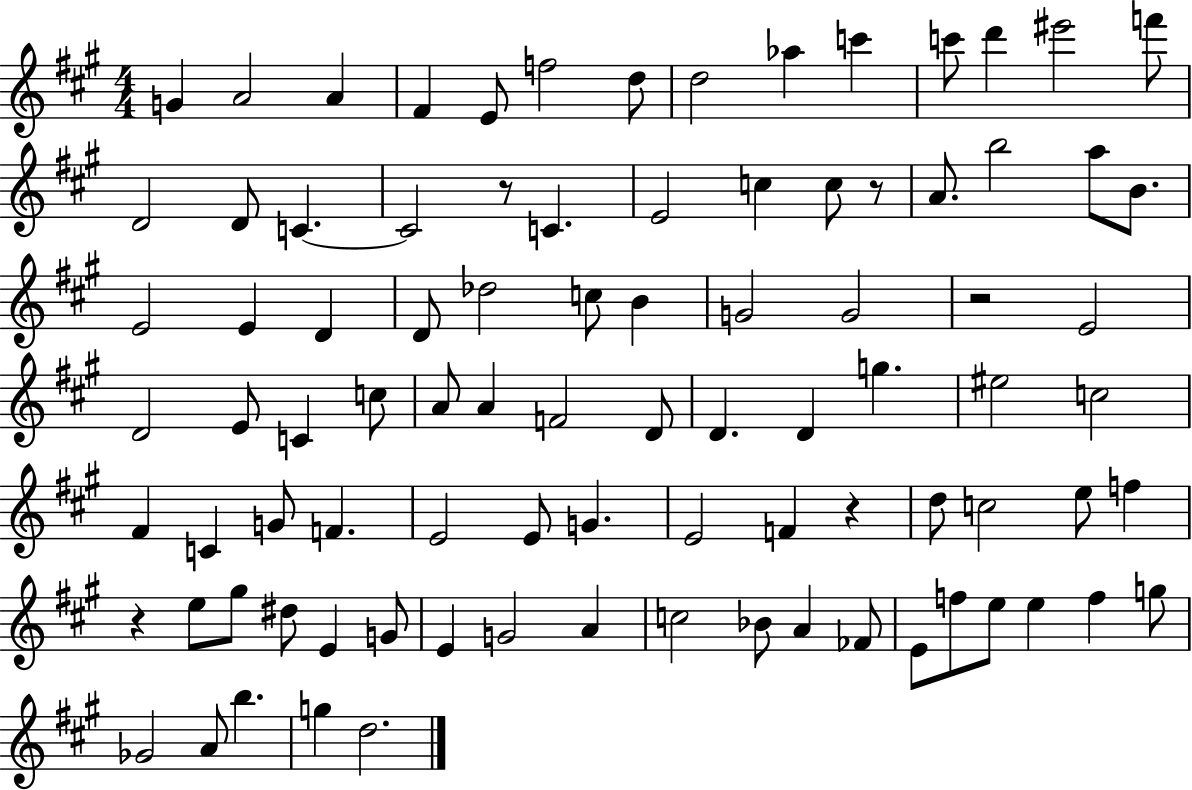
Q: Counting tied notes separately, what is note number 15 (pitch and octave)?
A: D4